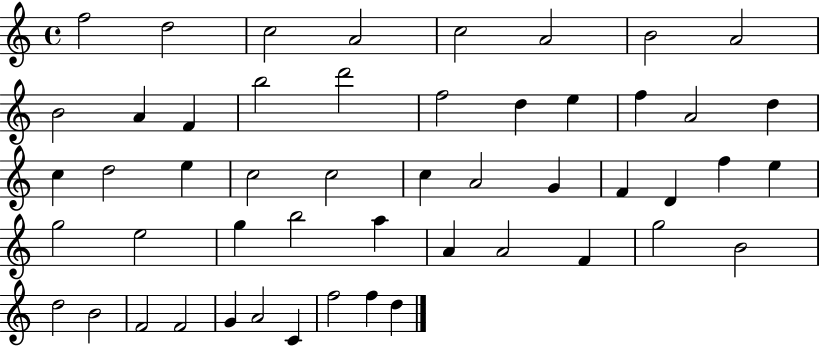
F5/h D5/h C5/h A4/h C5/h A4/h B4/h A4/h B4/h A4/q F4/q B5/h D6/h F5/h D5/q E5/q F5/q A4/h D5/q C5/q D5/h E5/q C5/h C5/h C5/q A4/h G4/q F4/q D4/q F5/q E5/q G5/h E5/h G5/q B5/h A5/q A4/q A4/h F4/q G5/h B4/h D5/h B4/h F4/h F4/h G4/q A4/h C4/q F5/h F5/q D5/q